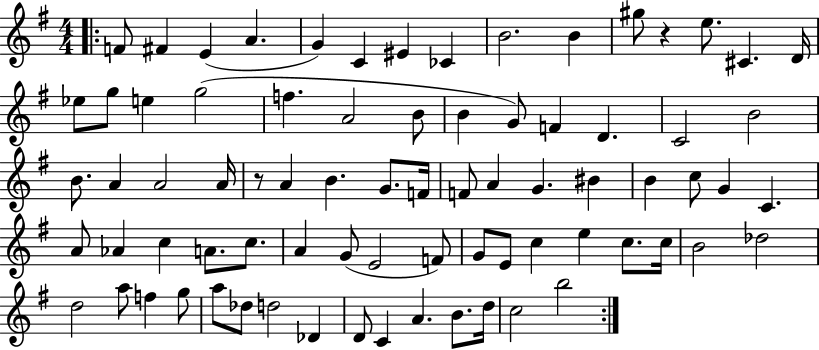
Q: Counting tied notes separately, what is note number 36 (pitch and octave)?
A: F4